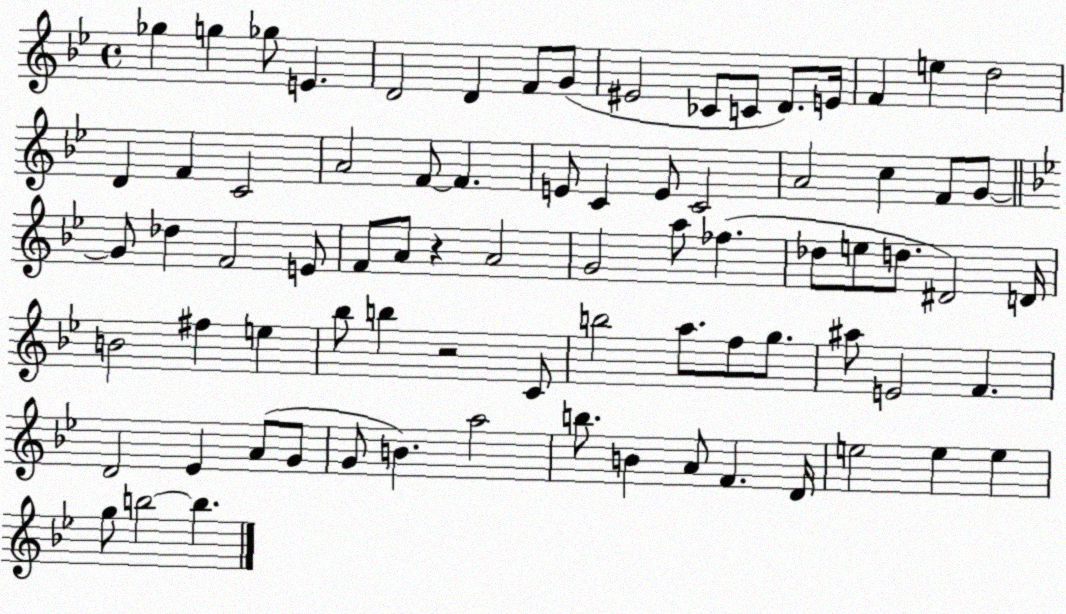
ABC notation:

X:1
T:
M:C
L:1/8
K:Bb
_g2 =g2 _g =E3 | D4 D2 F (G | ^E4 _C =C D3/2) =E/2 | F2 =e2 d4 |
D2 F2 C4 | A4 F- F3 | =E C2 =E C4 | A4 c2 F G- ||
K:Bb
G _d2 F4 =E | F A z2 A4 | G4 a (_f3 | _d =e =d3/2 ^D4) =D/2 |
=B4 ^f2 =e2 | b =b2 z4 C | =b4 a3/2 f g3/2 | ^a =E4 F3 |
D4 E2 (A G | G =B3) a4 | =b3/2 =B2 A F3 D/2 | =e4 =e2 =e2 |
g =b4- =b3 |]